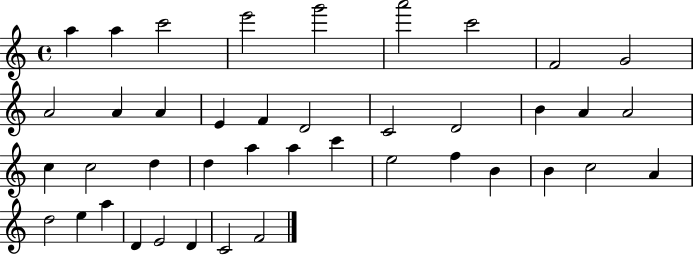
X:1
T:
M:C
L:1/8
K:C
a2 a2 c'4 | e'4 g'4 | a'4 c'4 | F4 G4 |
A4 A2 A2 | E2 F2 D4 | C4 D4 | B2 A2 A4 |
c2 c4 d2 | d2 a2 a2 c'2 | e4 f2 B2 | B2 c4 A2 |
d4 e2 a2 | D2 E4 D2 | C4 F4 |]